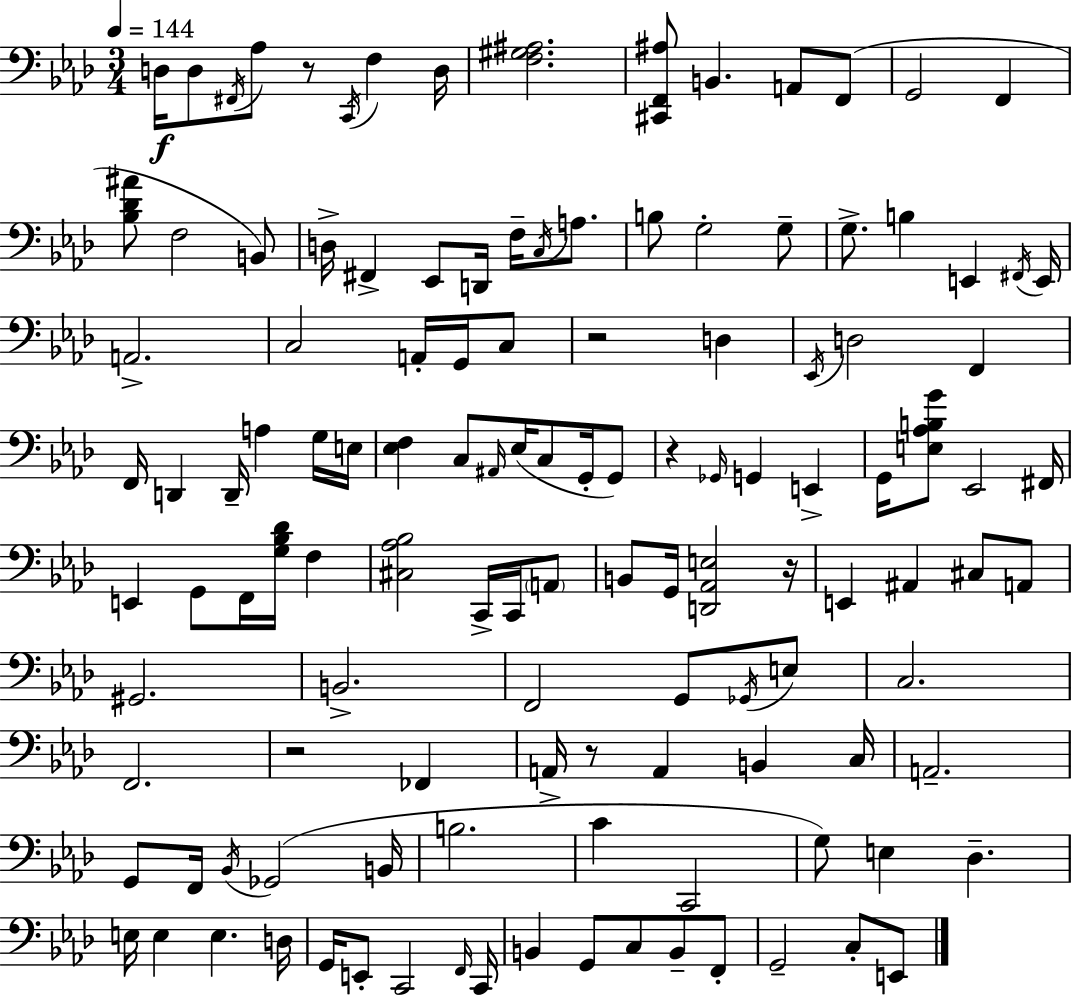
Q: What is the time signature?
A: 3/4